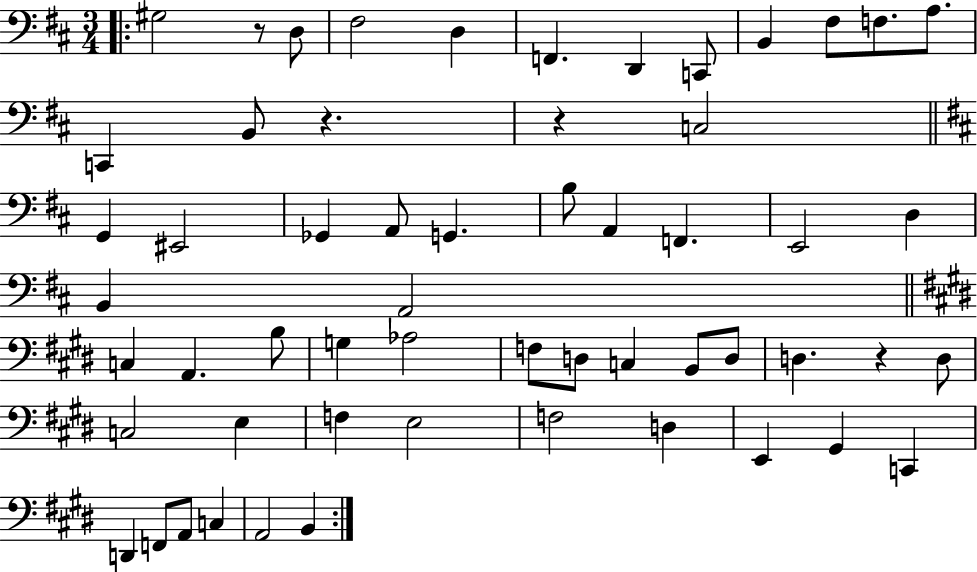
X:1
T:
M:3/4
L:1/8
K:D clef=bass
|: ^G,4 z D, | F,4 D,2 | =F,,3 D,,2 =C,, | B,,2 F, =F,3/2 A,3/2 |
=C,,2 B,, z3 | z2 =C,4 ||
K:D clef=bass
G,,2 ^E,,4 | _G,,2 A,, =G,,3 | B, A,,2 =F,,3 | E,,4 D,2 |
B,,2 A,,4 ||
K:E clef=bass
=C,2 A,,3 B, | =G,2 _A,4 | =F, =D, =C,2 B,, =D, | =D,3 z2 =D, |
=C,4 E,2 | =F,2 E,4 | =F,4 =D,2 | E,,2 G,,2 =C,,2 |
=D,,2 =F,, A,, =C,2 | A,,4 B,,2 :|